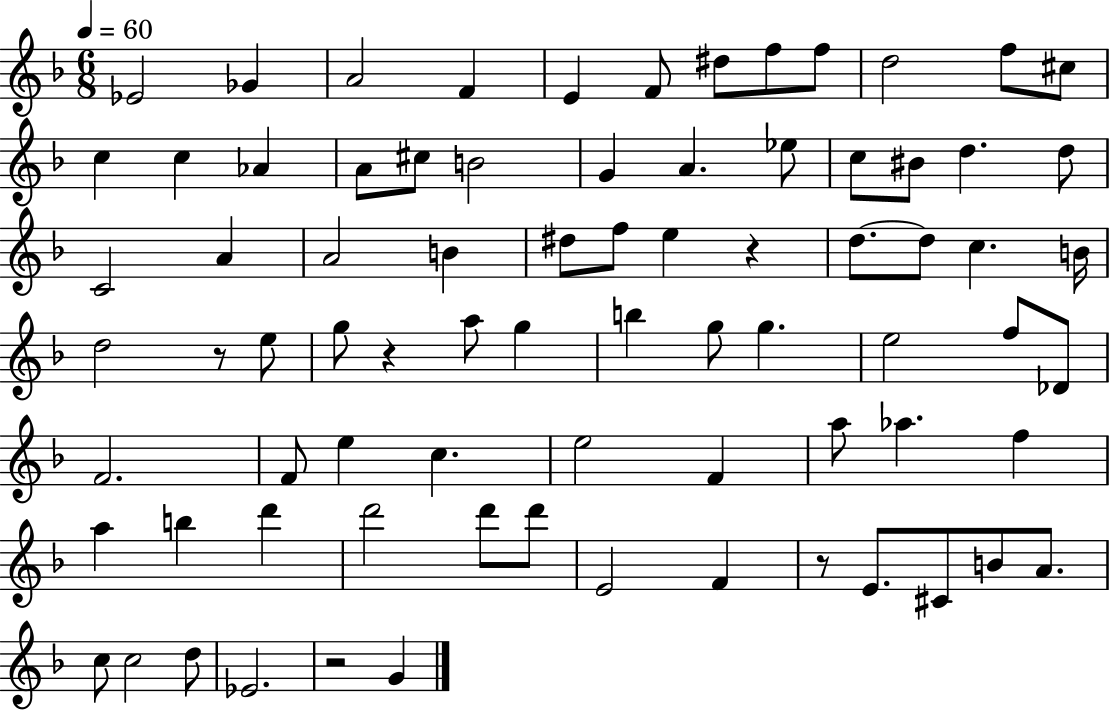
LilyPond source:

{
  \clef treble
  \numericTimeSignature
  \time 6/8
  \key f \major
  \tempo 4 = 60
  ees'2 ges'4 | a'2 f'4 | e'4 f'8 dis''8 f''8 f''8 | d''2 f''8 cis''8 | \break c''4 c''4 aes'4 | a'8 cis''8 b'2 | g'4 a'4. ees''8 | c''8 bis'8 d''4. d''8 | \break c'2 a'4 | a'2 b'4 | dis''8 f''8 e''4 r4 | d''8.~ d''8 c''4. b'16 | \break d''2 r8 e''8 | g''8 r4 a''8 g''4 | b''4 g''8 g''4. | e''2 f''8 des'8 | \break f'2. | f'8 e''4 c''4. | e''2 f'4 | a''8 aes''4. f''4 | \break a''4 b''4 d'''4 | d'''2 d'''8 d'''8 | e'2 f'4 | r8 e'8. cis'8 b'8 a'8. | \break c''8 c''2 d''8 | ees'2. | r2 g'4 | \bar "|."
}